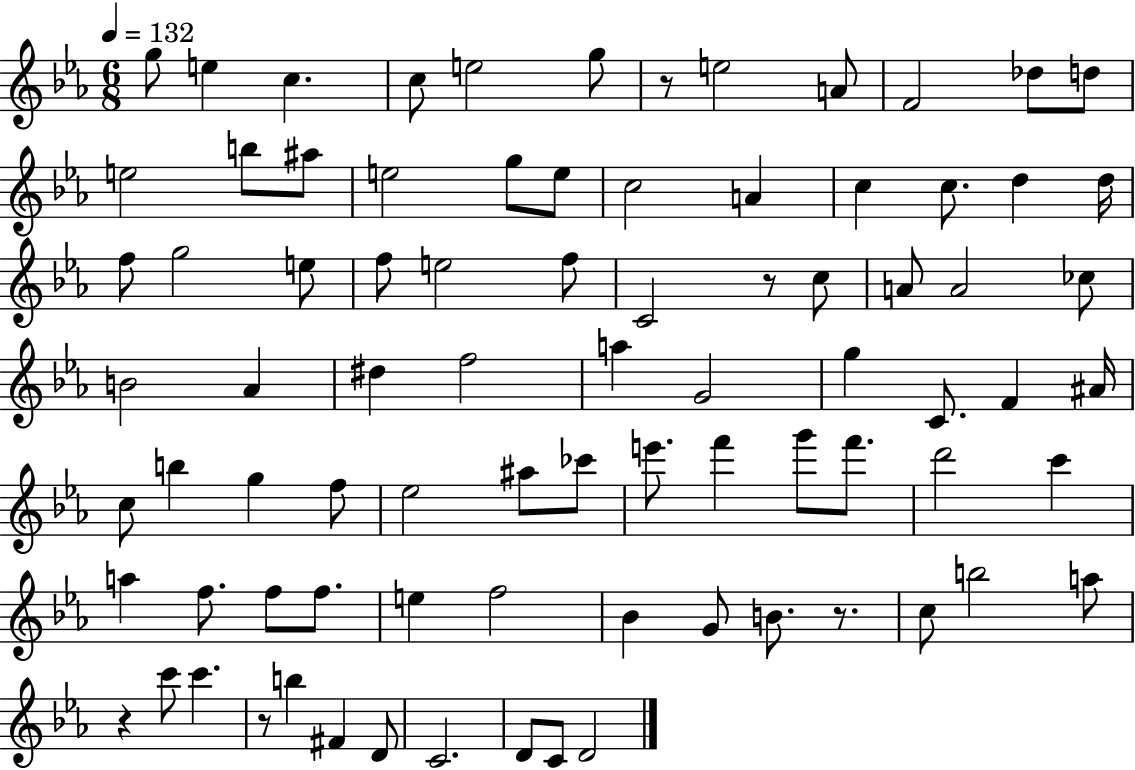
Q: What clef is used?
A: treble